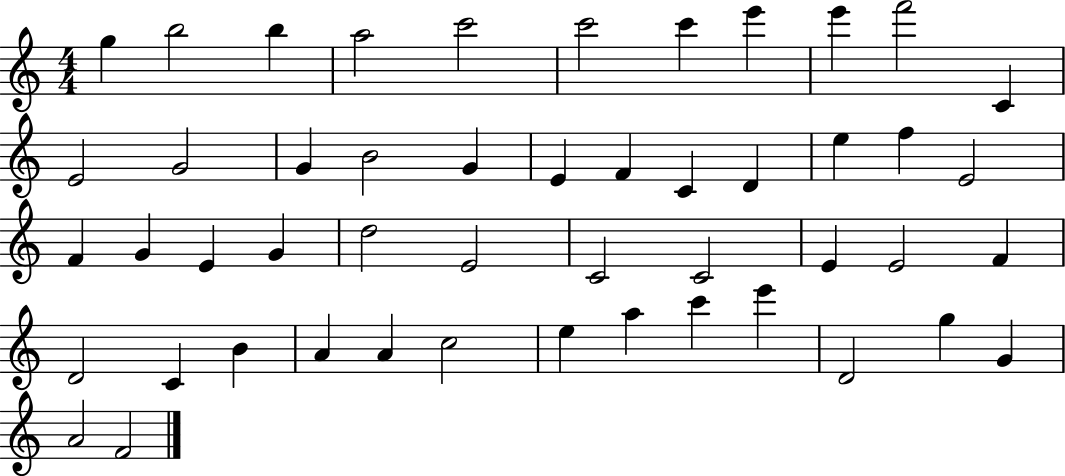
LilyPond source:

{
  \clef treble
  \numericTimeSignature
  \time 4/4
  \key c \major
  g''4 b''2 b''4 | a''2 c'''2 | c'''2 c'''4 e'''4 | e'''4 f'''2 c'4 | \break e'2 g'2 | g'4 b'2 g'4 | e'4 f'4 c'4 d'4 | e''4 f''4 e'2 | \break f'4 g'4 e'4 g'4 | d''2 e'2 | c'2 c'2 | e'4 e'2 f'4 | \break d'2 c'4 b'4 | a'4 a'4 c''2 | e''4 a''4 c'''4 e'''4 | d'2 g''4 g'4 | \break a'2 f'2 | \bar "|."
}